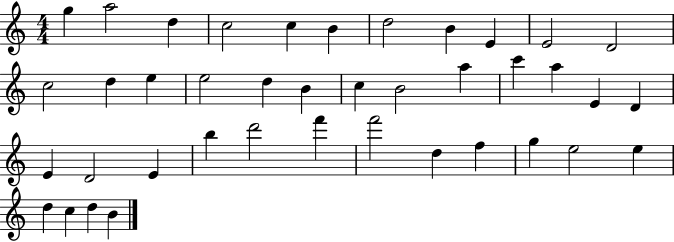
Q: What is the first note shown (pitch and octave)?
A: G5